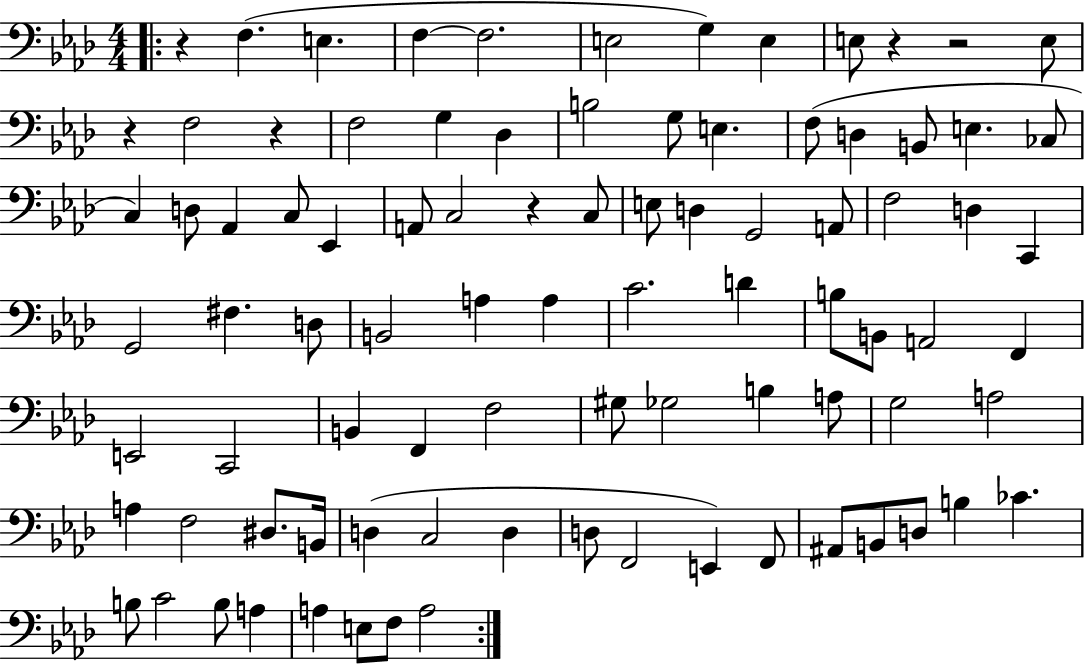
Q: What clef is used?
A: bass